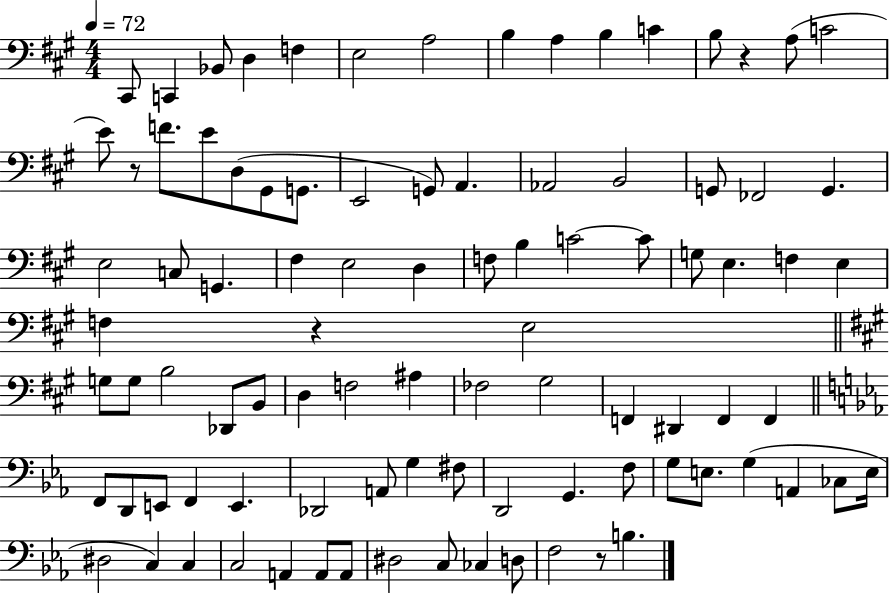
C#2/e C2/q Bb2/e D3/q F3/q E3/h A3/h B3/q A3/q B3/q C4/q B3/e R/q A3/e C4/h E4/e R/e F4/e. E4/e D3/e G#2/e G2/e. E2/h G2/e A2/q. Ab2/h B2/h G2/e Fb2/h G2/q. E3/h C3/e G2/q. F#3/q E3/h D3/q F3/e B3/q C4/h C4/e G3/e E3/q. F3/q E3/q F3/q R/q E3/h G3/e G3/e B3/h Db2/e B2/e D3/q F3/h A#3/q Fb3/h G#3/h F2/q D#2/q F2/q F2/q F2/e D2/e E2/e F2/q E2/q. Db2/h A2/e G3/q F#3/e D2/h G2/q. F3/e G3/e E3/e. G3/q A2/q Cb3/e E3/s D#3/h C3/q C3/q C3/h A2/q A2/e A2/e D#3/h C3/e Cb3/q D3/e F3/h R/e B3/q.